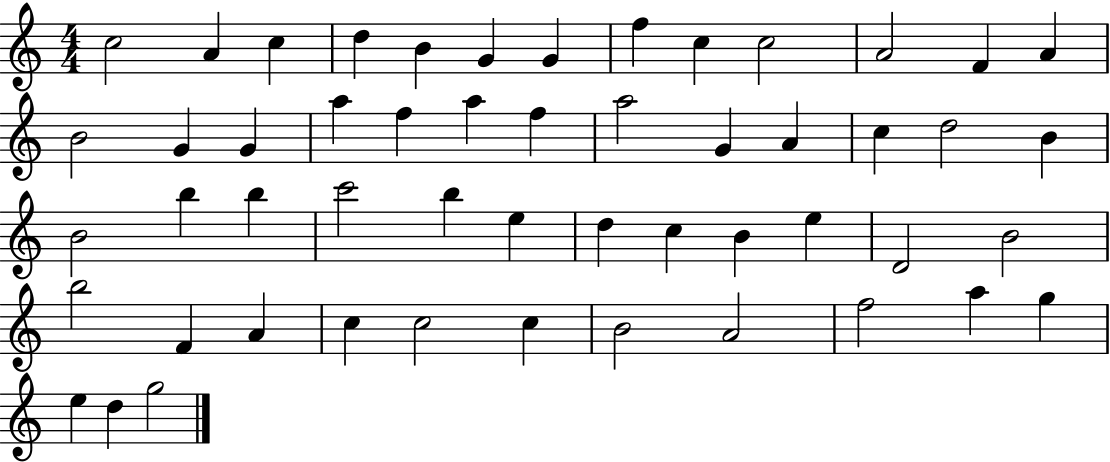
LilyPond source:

{
  \clef treble
  \numericTimeSignature
  \time 4/4
  \key c \major
  c''2 a'4 c''4 | d''4 b'4 g'4 g'4 | f''4 c''4 c''2 | a'2 f'4 a'4 | \break b'2 g'4 g'4 | a''4 f''4 a''4 f''4 | a''2 g'4 a'4 | c''4 d''2 b'4 | \break b'2 b''4 b''4 | c'''2 b''4 e''4 | d''4 c''4 b'4 e''4 | d'2 b'2 | \break b''2 f'4 a'4 | c''4 c''2 c''4 | b'2 a'2 | f''2 a''4 g''4 | \break e''4 d''4 g''2 | \bar "|."
}